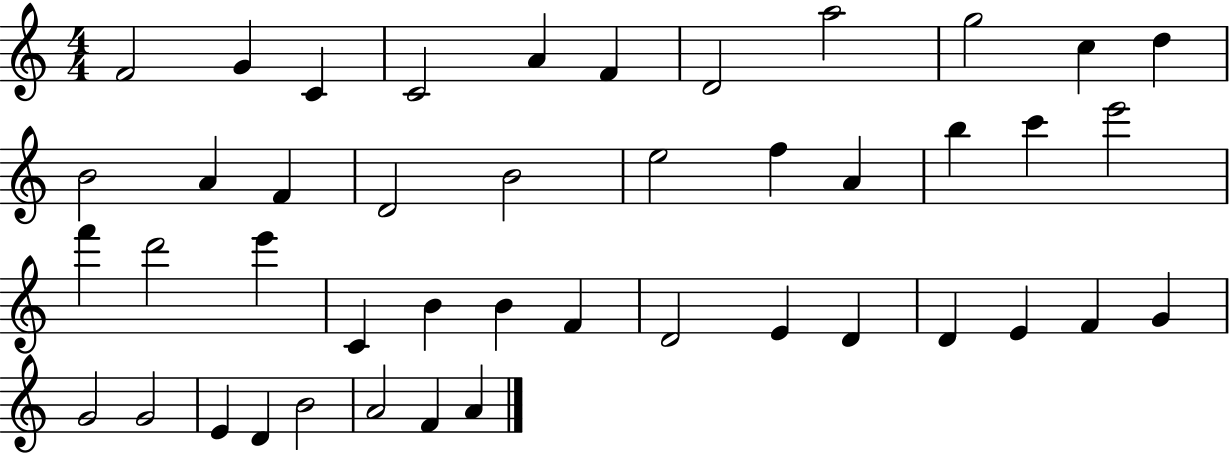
F4/h G4/q C4/q C4/h A4/q F4/q D4/h A5/h G5/h C5/q D5/q B4/h A4/q F4/q D4/h B4/h E5/h F5/q A4/q B5/q C6/q E6/h F6/q D6/h E6/q C4/q B4/q B4/q F4/q D4/h E4/q D4/q D4/q E4/q F4/q G4/q G4/h G4/h E4/q D4/q B4/h A4/h F4/q A4/q